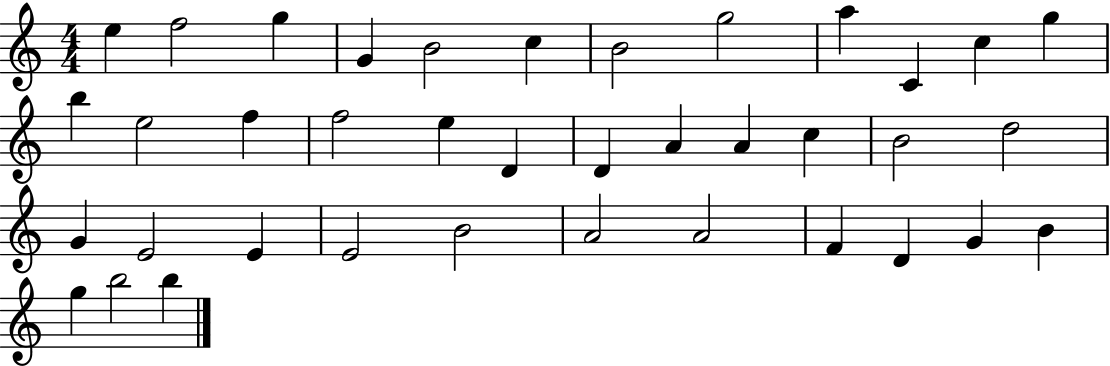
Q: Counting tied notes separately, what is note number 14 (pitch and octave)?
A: E5